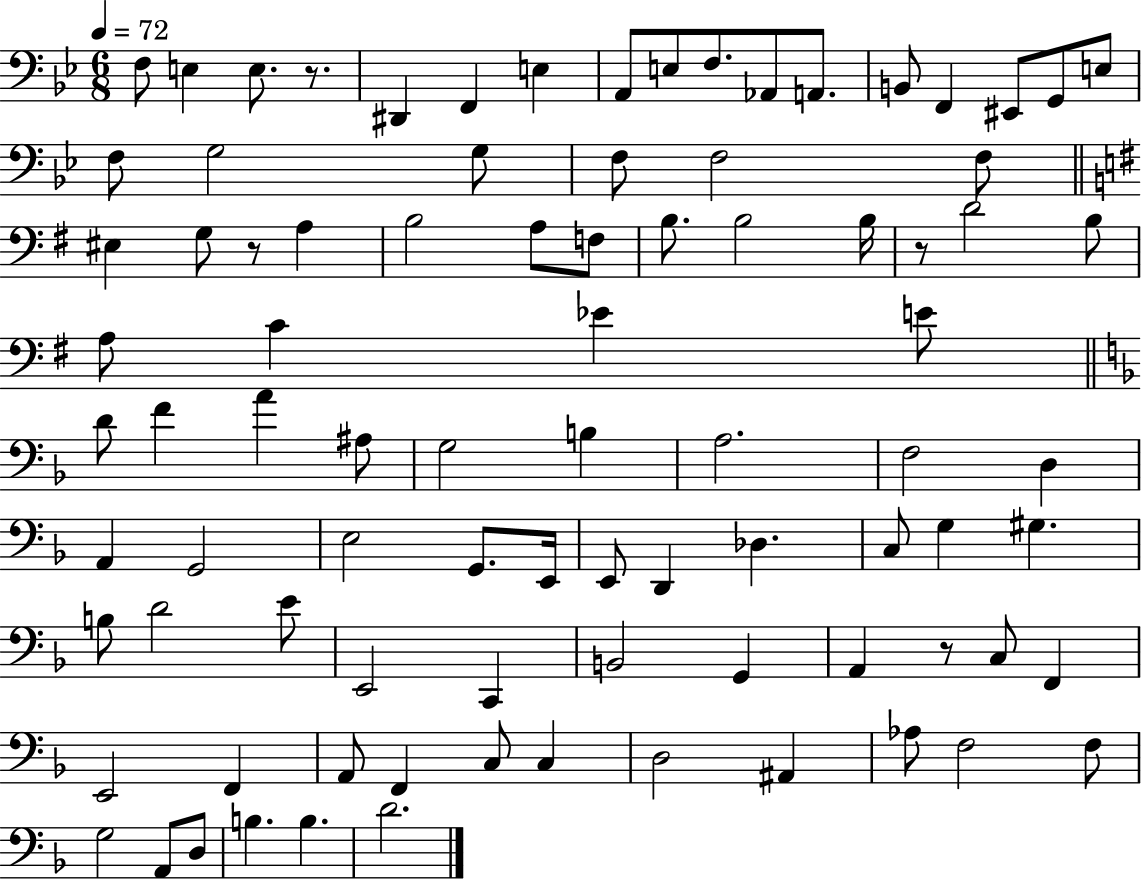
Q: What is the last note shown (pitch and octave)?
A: D4